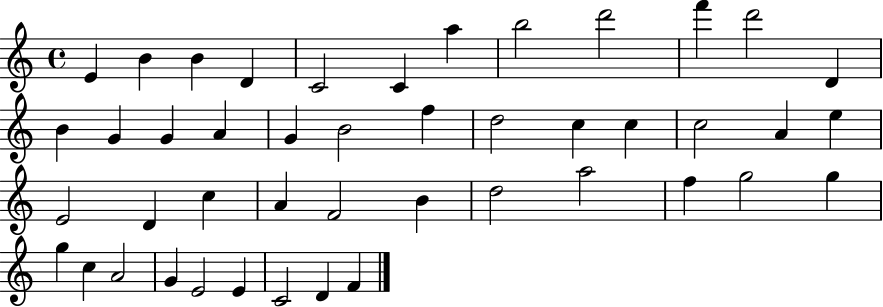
E4/q B4/q B4/q D4/q C4/h C4/q A5/q B5/h D6/h F6/q D6/h D4/q B4/q G4/q G4/q A4/q G4/q B4/h F5/q D5/h C5/q C5/q C5/h A4/q E5/q E4/h D4/q C5/q A4/q F4/h B4/q D5/h A5/h F5/q G5/h G5/q G5/q C5/q A4/h G4/q E4/h E4/q C4/h D4/q F4/q